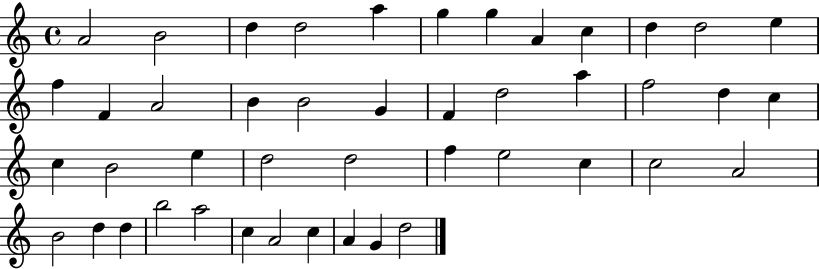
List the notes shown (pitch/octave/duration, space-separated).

A4/h B4/h D5/q D5/h A5/q G5/q G5/q A4/q C5/q D5/q D5/h E5/q F5/q F4/q A4/h B4/q B4/h G4/q F4/q D5/h A5/q F5/h D5/q C5/q C5/q B4/h E5/q D5/h D5/h F5/q E5/h C5/q C5/h A4/h B4/h D5/q D5/q B5/h A5/h C5/q A4/h C5/q A4/q G4/q D5/h